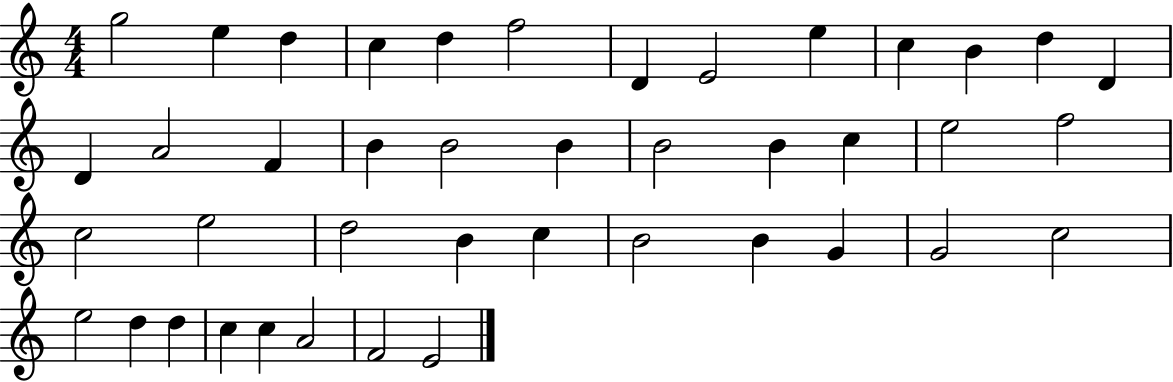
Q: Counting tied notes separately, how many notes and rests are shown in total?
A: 42